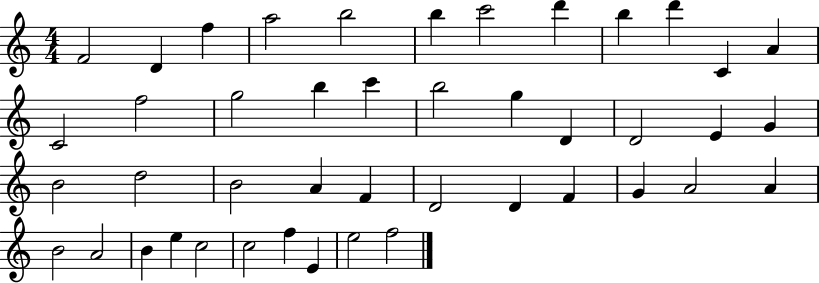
{
  \clef treble
  \numericTimeSignature
  \time 4/4
  \key c \major
  f'2 d'4 f''4 | a''2 b''2 | b''4 c'''2 d'''4 | b''4 d'''4 c'4 a'4 | \break c'2 f''2 | g''2 b''4 c'''4 | b''2 g''4 d'4 | d'2 e'4 g'4 | \break b'2 d''2 | b'2 a'4 f'4 | d'2 d'4 f'4 | g'4 a'2 a'4 | \break b'2 a'2 | b'4 e''4 c''2 | c''2 f''4 e'4 | e''2 f''2 | \break \bar "|."
}